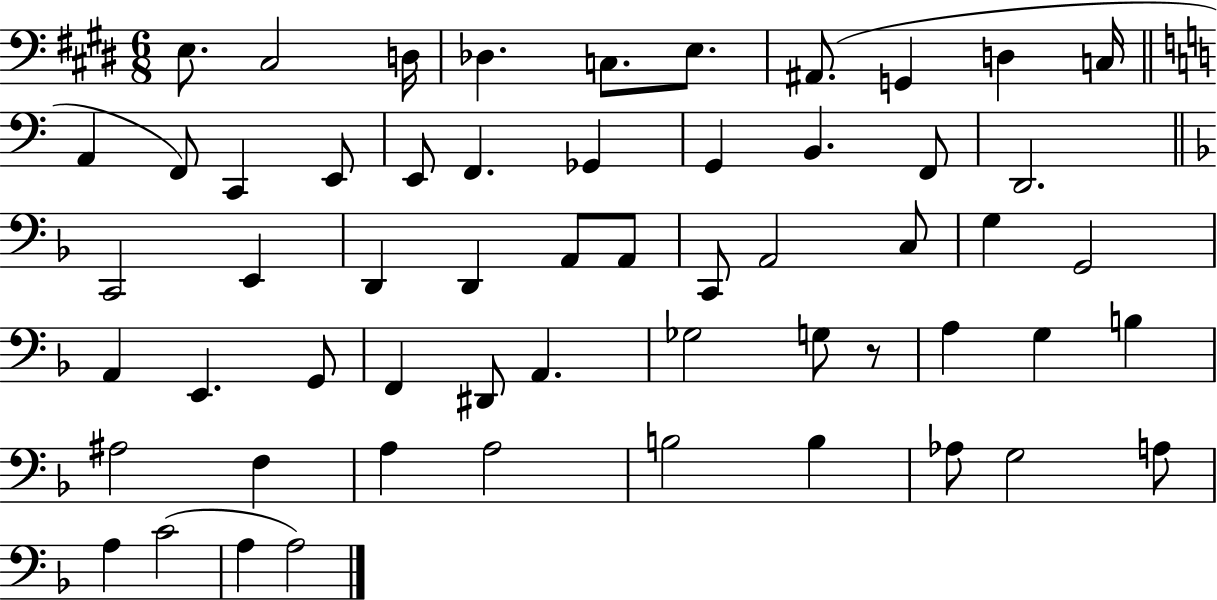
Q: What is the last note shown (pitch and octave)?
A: A3